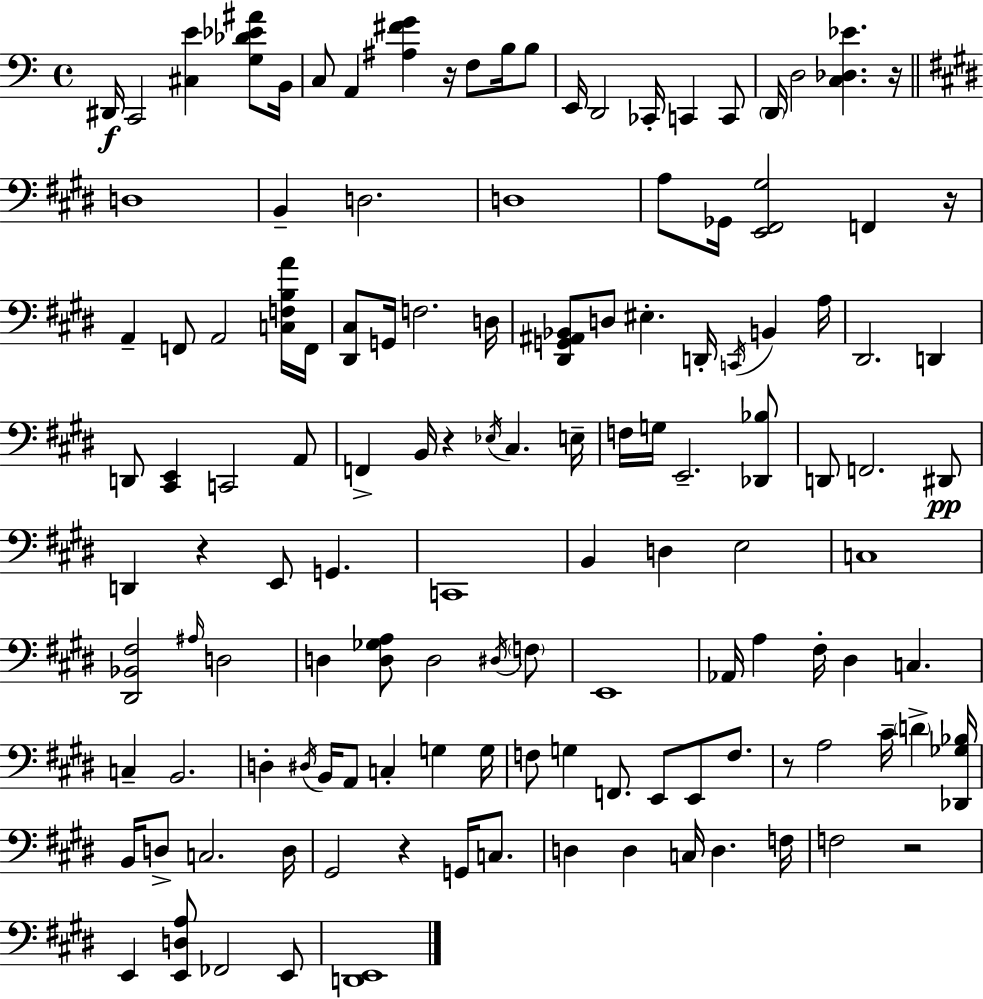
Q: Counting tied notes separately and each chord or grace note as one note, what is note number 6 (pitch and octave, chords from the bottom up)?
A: C3